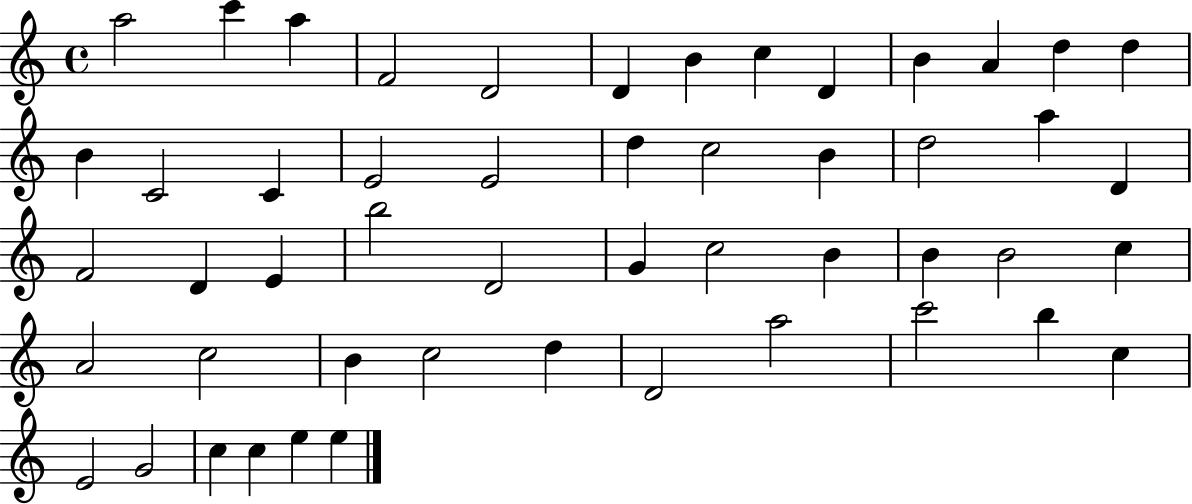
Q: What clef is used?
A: treble